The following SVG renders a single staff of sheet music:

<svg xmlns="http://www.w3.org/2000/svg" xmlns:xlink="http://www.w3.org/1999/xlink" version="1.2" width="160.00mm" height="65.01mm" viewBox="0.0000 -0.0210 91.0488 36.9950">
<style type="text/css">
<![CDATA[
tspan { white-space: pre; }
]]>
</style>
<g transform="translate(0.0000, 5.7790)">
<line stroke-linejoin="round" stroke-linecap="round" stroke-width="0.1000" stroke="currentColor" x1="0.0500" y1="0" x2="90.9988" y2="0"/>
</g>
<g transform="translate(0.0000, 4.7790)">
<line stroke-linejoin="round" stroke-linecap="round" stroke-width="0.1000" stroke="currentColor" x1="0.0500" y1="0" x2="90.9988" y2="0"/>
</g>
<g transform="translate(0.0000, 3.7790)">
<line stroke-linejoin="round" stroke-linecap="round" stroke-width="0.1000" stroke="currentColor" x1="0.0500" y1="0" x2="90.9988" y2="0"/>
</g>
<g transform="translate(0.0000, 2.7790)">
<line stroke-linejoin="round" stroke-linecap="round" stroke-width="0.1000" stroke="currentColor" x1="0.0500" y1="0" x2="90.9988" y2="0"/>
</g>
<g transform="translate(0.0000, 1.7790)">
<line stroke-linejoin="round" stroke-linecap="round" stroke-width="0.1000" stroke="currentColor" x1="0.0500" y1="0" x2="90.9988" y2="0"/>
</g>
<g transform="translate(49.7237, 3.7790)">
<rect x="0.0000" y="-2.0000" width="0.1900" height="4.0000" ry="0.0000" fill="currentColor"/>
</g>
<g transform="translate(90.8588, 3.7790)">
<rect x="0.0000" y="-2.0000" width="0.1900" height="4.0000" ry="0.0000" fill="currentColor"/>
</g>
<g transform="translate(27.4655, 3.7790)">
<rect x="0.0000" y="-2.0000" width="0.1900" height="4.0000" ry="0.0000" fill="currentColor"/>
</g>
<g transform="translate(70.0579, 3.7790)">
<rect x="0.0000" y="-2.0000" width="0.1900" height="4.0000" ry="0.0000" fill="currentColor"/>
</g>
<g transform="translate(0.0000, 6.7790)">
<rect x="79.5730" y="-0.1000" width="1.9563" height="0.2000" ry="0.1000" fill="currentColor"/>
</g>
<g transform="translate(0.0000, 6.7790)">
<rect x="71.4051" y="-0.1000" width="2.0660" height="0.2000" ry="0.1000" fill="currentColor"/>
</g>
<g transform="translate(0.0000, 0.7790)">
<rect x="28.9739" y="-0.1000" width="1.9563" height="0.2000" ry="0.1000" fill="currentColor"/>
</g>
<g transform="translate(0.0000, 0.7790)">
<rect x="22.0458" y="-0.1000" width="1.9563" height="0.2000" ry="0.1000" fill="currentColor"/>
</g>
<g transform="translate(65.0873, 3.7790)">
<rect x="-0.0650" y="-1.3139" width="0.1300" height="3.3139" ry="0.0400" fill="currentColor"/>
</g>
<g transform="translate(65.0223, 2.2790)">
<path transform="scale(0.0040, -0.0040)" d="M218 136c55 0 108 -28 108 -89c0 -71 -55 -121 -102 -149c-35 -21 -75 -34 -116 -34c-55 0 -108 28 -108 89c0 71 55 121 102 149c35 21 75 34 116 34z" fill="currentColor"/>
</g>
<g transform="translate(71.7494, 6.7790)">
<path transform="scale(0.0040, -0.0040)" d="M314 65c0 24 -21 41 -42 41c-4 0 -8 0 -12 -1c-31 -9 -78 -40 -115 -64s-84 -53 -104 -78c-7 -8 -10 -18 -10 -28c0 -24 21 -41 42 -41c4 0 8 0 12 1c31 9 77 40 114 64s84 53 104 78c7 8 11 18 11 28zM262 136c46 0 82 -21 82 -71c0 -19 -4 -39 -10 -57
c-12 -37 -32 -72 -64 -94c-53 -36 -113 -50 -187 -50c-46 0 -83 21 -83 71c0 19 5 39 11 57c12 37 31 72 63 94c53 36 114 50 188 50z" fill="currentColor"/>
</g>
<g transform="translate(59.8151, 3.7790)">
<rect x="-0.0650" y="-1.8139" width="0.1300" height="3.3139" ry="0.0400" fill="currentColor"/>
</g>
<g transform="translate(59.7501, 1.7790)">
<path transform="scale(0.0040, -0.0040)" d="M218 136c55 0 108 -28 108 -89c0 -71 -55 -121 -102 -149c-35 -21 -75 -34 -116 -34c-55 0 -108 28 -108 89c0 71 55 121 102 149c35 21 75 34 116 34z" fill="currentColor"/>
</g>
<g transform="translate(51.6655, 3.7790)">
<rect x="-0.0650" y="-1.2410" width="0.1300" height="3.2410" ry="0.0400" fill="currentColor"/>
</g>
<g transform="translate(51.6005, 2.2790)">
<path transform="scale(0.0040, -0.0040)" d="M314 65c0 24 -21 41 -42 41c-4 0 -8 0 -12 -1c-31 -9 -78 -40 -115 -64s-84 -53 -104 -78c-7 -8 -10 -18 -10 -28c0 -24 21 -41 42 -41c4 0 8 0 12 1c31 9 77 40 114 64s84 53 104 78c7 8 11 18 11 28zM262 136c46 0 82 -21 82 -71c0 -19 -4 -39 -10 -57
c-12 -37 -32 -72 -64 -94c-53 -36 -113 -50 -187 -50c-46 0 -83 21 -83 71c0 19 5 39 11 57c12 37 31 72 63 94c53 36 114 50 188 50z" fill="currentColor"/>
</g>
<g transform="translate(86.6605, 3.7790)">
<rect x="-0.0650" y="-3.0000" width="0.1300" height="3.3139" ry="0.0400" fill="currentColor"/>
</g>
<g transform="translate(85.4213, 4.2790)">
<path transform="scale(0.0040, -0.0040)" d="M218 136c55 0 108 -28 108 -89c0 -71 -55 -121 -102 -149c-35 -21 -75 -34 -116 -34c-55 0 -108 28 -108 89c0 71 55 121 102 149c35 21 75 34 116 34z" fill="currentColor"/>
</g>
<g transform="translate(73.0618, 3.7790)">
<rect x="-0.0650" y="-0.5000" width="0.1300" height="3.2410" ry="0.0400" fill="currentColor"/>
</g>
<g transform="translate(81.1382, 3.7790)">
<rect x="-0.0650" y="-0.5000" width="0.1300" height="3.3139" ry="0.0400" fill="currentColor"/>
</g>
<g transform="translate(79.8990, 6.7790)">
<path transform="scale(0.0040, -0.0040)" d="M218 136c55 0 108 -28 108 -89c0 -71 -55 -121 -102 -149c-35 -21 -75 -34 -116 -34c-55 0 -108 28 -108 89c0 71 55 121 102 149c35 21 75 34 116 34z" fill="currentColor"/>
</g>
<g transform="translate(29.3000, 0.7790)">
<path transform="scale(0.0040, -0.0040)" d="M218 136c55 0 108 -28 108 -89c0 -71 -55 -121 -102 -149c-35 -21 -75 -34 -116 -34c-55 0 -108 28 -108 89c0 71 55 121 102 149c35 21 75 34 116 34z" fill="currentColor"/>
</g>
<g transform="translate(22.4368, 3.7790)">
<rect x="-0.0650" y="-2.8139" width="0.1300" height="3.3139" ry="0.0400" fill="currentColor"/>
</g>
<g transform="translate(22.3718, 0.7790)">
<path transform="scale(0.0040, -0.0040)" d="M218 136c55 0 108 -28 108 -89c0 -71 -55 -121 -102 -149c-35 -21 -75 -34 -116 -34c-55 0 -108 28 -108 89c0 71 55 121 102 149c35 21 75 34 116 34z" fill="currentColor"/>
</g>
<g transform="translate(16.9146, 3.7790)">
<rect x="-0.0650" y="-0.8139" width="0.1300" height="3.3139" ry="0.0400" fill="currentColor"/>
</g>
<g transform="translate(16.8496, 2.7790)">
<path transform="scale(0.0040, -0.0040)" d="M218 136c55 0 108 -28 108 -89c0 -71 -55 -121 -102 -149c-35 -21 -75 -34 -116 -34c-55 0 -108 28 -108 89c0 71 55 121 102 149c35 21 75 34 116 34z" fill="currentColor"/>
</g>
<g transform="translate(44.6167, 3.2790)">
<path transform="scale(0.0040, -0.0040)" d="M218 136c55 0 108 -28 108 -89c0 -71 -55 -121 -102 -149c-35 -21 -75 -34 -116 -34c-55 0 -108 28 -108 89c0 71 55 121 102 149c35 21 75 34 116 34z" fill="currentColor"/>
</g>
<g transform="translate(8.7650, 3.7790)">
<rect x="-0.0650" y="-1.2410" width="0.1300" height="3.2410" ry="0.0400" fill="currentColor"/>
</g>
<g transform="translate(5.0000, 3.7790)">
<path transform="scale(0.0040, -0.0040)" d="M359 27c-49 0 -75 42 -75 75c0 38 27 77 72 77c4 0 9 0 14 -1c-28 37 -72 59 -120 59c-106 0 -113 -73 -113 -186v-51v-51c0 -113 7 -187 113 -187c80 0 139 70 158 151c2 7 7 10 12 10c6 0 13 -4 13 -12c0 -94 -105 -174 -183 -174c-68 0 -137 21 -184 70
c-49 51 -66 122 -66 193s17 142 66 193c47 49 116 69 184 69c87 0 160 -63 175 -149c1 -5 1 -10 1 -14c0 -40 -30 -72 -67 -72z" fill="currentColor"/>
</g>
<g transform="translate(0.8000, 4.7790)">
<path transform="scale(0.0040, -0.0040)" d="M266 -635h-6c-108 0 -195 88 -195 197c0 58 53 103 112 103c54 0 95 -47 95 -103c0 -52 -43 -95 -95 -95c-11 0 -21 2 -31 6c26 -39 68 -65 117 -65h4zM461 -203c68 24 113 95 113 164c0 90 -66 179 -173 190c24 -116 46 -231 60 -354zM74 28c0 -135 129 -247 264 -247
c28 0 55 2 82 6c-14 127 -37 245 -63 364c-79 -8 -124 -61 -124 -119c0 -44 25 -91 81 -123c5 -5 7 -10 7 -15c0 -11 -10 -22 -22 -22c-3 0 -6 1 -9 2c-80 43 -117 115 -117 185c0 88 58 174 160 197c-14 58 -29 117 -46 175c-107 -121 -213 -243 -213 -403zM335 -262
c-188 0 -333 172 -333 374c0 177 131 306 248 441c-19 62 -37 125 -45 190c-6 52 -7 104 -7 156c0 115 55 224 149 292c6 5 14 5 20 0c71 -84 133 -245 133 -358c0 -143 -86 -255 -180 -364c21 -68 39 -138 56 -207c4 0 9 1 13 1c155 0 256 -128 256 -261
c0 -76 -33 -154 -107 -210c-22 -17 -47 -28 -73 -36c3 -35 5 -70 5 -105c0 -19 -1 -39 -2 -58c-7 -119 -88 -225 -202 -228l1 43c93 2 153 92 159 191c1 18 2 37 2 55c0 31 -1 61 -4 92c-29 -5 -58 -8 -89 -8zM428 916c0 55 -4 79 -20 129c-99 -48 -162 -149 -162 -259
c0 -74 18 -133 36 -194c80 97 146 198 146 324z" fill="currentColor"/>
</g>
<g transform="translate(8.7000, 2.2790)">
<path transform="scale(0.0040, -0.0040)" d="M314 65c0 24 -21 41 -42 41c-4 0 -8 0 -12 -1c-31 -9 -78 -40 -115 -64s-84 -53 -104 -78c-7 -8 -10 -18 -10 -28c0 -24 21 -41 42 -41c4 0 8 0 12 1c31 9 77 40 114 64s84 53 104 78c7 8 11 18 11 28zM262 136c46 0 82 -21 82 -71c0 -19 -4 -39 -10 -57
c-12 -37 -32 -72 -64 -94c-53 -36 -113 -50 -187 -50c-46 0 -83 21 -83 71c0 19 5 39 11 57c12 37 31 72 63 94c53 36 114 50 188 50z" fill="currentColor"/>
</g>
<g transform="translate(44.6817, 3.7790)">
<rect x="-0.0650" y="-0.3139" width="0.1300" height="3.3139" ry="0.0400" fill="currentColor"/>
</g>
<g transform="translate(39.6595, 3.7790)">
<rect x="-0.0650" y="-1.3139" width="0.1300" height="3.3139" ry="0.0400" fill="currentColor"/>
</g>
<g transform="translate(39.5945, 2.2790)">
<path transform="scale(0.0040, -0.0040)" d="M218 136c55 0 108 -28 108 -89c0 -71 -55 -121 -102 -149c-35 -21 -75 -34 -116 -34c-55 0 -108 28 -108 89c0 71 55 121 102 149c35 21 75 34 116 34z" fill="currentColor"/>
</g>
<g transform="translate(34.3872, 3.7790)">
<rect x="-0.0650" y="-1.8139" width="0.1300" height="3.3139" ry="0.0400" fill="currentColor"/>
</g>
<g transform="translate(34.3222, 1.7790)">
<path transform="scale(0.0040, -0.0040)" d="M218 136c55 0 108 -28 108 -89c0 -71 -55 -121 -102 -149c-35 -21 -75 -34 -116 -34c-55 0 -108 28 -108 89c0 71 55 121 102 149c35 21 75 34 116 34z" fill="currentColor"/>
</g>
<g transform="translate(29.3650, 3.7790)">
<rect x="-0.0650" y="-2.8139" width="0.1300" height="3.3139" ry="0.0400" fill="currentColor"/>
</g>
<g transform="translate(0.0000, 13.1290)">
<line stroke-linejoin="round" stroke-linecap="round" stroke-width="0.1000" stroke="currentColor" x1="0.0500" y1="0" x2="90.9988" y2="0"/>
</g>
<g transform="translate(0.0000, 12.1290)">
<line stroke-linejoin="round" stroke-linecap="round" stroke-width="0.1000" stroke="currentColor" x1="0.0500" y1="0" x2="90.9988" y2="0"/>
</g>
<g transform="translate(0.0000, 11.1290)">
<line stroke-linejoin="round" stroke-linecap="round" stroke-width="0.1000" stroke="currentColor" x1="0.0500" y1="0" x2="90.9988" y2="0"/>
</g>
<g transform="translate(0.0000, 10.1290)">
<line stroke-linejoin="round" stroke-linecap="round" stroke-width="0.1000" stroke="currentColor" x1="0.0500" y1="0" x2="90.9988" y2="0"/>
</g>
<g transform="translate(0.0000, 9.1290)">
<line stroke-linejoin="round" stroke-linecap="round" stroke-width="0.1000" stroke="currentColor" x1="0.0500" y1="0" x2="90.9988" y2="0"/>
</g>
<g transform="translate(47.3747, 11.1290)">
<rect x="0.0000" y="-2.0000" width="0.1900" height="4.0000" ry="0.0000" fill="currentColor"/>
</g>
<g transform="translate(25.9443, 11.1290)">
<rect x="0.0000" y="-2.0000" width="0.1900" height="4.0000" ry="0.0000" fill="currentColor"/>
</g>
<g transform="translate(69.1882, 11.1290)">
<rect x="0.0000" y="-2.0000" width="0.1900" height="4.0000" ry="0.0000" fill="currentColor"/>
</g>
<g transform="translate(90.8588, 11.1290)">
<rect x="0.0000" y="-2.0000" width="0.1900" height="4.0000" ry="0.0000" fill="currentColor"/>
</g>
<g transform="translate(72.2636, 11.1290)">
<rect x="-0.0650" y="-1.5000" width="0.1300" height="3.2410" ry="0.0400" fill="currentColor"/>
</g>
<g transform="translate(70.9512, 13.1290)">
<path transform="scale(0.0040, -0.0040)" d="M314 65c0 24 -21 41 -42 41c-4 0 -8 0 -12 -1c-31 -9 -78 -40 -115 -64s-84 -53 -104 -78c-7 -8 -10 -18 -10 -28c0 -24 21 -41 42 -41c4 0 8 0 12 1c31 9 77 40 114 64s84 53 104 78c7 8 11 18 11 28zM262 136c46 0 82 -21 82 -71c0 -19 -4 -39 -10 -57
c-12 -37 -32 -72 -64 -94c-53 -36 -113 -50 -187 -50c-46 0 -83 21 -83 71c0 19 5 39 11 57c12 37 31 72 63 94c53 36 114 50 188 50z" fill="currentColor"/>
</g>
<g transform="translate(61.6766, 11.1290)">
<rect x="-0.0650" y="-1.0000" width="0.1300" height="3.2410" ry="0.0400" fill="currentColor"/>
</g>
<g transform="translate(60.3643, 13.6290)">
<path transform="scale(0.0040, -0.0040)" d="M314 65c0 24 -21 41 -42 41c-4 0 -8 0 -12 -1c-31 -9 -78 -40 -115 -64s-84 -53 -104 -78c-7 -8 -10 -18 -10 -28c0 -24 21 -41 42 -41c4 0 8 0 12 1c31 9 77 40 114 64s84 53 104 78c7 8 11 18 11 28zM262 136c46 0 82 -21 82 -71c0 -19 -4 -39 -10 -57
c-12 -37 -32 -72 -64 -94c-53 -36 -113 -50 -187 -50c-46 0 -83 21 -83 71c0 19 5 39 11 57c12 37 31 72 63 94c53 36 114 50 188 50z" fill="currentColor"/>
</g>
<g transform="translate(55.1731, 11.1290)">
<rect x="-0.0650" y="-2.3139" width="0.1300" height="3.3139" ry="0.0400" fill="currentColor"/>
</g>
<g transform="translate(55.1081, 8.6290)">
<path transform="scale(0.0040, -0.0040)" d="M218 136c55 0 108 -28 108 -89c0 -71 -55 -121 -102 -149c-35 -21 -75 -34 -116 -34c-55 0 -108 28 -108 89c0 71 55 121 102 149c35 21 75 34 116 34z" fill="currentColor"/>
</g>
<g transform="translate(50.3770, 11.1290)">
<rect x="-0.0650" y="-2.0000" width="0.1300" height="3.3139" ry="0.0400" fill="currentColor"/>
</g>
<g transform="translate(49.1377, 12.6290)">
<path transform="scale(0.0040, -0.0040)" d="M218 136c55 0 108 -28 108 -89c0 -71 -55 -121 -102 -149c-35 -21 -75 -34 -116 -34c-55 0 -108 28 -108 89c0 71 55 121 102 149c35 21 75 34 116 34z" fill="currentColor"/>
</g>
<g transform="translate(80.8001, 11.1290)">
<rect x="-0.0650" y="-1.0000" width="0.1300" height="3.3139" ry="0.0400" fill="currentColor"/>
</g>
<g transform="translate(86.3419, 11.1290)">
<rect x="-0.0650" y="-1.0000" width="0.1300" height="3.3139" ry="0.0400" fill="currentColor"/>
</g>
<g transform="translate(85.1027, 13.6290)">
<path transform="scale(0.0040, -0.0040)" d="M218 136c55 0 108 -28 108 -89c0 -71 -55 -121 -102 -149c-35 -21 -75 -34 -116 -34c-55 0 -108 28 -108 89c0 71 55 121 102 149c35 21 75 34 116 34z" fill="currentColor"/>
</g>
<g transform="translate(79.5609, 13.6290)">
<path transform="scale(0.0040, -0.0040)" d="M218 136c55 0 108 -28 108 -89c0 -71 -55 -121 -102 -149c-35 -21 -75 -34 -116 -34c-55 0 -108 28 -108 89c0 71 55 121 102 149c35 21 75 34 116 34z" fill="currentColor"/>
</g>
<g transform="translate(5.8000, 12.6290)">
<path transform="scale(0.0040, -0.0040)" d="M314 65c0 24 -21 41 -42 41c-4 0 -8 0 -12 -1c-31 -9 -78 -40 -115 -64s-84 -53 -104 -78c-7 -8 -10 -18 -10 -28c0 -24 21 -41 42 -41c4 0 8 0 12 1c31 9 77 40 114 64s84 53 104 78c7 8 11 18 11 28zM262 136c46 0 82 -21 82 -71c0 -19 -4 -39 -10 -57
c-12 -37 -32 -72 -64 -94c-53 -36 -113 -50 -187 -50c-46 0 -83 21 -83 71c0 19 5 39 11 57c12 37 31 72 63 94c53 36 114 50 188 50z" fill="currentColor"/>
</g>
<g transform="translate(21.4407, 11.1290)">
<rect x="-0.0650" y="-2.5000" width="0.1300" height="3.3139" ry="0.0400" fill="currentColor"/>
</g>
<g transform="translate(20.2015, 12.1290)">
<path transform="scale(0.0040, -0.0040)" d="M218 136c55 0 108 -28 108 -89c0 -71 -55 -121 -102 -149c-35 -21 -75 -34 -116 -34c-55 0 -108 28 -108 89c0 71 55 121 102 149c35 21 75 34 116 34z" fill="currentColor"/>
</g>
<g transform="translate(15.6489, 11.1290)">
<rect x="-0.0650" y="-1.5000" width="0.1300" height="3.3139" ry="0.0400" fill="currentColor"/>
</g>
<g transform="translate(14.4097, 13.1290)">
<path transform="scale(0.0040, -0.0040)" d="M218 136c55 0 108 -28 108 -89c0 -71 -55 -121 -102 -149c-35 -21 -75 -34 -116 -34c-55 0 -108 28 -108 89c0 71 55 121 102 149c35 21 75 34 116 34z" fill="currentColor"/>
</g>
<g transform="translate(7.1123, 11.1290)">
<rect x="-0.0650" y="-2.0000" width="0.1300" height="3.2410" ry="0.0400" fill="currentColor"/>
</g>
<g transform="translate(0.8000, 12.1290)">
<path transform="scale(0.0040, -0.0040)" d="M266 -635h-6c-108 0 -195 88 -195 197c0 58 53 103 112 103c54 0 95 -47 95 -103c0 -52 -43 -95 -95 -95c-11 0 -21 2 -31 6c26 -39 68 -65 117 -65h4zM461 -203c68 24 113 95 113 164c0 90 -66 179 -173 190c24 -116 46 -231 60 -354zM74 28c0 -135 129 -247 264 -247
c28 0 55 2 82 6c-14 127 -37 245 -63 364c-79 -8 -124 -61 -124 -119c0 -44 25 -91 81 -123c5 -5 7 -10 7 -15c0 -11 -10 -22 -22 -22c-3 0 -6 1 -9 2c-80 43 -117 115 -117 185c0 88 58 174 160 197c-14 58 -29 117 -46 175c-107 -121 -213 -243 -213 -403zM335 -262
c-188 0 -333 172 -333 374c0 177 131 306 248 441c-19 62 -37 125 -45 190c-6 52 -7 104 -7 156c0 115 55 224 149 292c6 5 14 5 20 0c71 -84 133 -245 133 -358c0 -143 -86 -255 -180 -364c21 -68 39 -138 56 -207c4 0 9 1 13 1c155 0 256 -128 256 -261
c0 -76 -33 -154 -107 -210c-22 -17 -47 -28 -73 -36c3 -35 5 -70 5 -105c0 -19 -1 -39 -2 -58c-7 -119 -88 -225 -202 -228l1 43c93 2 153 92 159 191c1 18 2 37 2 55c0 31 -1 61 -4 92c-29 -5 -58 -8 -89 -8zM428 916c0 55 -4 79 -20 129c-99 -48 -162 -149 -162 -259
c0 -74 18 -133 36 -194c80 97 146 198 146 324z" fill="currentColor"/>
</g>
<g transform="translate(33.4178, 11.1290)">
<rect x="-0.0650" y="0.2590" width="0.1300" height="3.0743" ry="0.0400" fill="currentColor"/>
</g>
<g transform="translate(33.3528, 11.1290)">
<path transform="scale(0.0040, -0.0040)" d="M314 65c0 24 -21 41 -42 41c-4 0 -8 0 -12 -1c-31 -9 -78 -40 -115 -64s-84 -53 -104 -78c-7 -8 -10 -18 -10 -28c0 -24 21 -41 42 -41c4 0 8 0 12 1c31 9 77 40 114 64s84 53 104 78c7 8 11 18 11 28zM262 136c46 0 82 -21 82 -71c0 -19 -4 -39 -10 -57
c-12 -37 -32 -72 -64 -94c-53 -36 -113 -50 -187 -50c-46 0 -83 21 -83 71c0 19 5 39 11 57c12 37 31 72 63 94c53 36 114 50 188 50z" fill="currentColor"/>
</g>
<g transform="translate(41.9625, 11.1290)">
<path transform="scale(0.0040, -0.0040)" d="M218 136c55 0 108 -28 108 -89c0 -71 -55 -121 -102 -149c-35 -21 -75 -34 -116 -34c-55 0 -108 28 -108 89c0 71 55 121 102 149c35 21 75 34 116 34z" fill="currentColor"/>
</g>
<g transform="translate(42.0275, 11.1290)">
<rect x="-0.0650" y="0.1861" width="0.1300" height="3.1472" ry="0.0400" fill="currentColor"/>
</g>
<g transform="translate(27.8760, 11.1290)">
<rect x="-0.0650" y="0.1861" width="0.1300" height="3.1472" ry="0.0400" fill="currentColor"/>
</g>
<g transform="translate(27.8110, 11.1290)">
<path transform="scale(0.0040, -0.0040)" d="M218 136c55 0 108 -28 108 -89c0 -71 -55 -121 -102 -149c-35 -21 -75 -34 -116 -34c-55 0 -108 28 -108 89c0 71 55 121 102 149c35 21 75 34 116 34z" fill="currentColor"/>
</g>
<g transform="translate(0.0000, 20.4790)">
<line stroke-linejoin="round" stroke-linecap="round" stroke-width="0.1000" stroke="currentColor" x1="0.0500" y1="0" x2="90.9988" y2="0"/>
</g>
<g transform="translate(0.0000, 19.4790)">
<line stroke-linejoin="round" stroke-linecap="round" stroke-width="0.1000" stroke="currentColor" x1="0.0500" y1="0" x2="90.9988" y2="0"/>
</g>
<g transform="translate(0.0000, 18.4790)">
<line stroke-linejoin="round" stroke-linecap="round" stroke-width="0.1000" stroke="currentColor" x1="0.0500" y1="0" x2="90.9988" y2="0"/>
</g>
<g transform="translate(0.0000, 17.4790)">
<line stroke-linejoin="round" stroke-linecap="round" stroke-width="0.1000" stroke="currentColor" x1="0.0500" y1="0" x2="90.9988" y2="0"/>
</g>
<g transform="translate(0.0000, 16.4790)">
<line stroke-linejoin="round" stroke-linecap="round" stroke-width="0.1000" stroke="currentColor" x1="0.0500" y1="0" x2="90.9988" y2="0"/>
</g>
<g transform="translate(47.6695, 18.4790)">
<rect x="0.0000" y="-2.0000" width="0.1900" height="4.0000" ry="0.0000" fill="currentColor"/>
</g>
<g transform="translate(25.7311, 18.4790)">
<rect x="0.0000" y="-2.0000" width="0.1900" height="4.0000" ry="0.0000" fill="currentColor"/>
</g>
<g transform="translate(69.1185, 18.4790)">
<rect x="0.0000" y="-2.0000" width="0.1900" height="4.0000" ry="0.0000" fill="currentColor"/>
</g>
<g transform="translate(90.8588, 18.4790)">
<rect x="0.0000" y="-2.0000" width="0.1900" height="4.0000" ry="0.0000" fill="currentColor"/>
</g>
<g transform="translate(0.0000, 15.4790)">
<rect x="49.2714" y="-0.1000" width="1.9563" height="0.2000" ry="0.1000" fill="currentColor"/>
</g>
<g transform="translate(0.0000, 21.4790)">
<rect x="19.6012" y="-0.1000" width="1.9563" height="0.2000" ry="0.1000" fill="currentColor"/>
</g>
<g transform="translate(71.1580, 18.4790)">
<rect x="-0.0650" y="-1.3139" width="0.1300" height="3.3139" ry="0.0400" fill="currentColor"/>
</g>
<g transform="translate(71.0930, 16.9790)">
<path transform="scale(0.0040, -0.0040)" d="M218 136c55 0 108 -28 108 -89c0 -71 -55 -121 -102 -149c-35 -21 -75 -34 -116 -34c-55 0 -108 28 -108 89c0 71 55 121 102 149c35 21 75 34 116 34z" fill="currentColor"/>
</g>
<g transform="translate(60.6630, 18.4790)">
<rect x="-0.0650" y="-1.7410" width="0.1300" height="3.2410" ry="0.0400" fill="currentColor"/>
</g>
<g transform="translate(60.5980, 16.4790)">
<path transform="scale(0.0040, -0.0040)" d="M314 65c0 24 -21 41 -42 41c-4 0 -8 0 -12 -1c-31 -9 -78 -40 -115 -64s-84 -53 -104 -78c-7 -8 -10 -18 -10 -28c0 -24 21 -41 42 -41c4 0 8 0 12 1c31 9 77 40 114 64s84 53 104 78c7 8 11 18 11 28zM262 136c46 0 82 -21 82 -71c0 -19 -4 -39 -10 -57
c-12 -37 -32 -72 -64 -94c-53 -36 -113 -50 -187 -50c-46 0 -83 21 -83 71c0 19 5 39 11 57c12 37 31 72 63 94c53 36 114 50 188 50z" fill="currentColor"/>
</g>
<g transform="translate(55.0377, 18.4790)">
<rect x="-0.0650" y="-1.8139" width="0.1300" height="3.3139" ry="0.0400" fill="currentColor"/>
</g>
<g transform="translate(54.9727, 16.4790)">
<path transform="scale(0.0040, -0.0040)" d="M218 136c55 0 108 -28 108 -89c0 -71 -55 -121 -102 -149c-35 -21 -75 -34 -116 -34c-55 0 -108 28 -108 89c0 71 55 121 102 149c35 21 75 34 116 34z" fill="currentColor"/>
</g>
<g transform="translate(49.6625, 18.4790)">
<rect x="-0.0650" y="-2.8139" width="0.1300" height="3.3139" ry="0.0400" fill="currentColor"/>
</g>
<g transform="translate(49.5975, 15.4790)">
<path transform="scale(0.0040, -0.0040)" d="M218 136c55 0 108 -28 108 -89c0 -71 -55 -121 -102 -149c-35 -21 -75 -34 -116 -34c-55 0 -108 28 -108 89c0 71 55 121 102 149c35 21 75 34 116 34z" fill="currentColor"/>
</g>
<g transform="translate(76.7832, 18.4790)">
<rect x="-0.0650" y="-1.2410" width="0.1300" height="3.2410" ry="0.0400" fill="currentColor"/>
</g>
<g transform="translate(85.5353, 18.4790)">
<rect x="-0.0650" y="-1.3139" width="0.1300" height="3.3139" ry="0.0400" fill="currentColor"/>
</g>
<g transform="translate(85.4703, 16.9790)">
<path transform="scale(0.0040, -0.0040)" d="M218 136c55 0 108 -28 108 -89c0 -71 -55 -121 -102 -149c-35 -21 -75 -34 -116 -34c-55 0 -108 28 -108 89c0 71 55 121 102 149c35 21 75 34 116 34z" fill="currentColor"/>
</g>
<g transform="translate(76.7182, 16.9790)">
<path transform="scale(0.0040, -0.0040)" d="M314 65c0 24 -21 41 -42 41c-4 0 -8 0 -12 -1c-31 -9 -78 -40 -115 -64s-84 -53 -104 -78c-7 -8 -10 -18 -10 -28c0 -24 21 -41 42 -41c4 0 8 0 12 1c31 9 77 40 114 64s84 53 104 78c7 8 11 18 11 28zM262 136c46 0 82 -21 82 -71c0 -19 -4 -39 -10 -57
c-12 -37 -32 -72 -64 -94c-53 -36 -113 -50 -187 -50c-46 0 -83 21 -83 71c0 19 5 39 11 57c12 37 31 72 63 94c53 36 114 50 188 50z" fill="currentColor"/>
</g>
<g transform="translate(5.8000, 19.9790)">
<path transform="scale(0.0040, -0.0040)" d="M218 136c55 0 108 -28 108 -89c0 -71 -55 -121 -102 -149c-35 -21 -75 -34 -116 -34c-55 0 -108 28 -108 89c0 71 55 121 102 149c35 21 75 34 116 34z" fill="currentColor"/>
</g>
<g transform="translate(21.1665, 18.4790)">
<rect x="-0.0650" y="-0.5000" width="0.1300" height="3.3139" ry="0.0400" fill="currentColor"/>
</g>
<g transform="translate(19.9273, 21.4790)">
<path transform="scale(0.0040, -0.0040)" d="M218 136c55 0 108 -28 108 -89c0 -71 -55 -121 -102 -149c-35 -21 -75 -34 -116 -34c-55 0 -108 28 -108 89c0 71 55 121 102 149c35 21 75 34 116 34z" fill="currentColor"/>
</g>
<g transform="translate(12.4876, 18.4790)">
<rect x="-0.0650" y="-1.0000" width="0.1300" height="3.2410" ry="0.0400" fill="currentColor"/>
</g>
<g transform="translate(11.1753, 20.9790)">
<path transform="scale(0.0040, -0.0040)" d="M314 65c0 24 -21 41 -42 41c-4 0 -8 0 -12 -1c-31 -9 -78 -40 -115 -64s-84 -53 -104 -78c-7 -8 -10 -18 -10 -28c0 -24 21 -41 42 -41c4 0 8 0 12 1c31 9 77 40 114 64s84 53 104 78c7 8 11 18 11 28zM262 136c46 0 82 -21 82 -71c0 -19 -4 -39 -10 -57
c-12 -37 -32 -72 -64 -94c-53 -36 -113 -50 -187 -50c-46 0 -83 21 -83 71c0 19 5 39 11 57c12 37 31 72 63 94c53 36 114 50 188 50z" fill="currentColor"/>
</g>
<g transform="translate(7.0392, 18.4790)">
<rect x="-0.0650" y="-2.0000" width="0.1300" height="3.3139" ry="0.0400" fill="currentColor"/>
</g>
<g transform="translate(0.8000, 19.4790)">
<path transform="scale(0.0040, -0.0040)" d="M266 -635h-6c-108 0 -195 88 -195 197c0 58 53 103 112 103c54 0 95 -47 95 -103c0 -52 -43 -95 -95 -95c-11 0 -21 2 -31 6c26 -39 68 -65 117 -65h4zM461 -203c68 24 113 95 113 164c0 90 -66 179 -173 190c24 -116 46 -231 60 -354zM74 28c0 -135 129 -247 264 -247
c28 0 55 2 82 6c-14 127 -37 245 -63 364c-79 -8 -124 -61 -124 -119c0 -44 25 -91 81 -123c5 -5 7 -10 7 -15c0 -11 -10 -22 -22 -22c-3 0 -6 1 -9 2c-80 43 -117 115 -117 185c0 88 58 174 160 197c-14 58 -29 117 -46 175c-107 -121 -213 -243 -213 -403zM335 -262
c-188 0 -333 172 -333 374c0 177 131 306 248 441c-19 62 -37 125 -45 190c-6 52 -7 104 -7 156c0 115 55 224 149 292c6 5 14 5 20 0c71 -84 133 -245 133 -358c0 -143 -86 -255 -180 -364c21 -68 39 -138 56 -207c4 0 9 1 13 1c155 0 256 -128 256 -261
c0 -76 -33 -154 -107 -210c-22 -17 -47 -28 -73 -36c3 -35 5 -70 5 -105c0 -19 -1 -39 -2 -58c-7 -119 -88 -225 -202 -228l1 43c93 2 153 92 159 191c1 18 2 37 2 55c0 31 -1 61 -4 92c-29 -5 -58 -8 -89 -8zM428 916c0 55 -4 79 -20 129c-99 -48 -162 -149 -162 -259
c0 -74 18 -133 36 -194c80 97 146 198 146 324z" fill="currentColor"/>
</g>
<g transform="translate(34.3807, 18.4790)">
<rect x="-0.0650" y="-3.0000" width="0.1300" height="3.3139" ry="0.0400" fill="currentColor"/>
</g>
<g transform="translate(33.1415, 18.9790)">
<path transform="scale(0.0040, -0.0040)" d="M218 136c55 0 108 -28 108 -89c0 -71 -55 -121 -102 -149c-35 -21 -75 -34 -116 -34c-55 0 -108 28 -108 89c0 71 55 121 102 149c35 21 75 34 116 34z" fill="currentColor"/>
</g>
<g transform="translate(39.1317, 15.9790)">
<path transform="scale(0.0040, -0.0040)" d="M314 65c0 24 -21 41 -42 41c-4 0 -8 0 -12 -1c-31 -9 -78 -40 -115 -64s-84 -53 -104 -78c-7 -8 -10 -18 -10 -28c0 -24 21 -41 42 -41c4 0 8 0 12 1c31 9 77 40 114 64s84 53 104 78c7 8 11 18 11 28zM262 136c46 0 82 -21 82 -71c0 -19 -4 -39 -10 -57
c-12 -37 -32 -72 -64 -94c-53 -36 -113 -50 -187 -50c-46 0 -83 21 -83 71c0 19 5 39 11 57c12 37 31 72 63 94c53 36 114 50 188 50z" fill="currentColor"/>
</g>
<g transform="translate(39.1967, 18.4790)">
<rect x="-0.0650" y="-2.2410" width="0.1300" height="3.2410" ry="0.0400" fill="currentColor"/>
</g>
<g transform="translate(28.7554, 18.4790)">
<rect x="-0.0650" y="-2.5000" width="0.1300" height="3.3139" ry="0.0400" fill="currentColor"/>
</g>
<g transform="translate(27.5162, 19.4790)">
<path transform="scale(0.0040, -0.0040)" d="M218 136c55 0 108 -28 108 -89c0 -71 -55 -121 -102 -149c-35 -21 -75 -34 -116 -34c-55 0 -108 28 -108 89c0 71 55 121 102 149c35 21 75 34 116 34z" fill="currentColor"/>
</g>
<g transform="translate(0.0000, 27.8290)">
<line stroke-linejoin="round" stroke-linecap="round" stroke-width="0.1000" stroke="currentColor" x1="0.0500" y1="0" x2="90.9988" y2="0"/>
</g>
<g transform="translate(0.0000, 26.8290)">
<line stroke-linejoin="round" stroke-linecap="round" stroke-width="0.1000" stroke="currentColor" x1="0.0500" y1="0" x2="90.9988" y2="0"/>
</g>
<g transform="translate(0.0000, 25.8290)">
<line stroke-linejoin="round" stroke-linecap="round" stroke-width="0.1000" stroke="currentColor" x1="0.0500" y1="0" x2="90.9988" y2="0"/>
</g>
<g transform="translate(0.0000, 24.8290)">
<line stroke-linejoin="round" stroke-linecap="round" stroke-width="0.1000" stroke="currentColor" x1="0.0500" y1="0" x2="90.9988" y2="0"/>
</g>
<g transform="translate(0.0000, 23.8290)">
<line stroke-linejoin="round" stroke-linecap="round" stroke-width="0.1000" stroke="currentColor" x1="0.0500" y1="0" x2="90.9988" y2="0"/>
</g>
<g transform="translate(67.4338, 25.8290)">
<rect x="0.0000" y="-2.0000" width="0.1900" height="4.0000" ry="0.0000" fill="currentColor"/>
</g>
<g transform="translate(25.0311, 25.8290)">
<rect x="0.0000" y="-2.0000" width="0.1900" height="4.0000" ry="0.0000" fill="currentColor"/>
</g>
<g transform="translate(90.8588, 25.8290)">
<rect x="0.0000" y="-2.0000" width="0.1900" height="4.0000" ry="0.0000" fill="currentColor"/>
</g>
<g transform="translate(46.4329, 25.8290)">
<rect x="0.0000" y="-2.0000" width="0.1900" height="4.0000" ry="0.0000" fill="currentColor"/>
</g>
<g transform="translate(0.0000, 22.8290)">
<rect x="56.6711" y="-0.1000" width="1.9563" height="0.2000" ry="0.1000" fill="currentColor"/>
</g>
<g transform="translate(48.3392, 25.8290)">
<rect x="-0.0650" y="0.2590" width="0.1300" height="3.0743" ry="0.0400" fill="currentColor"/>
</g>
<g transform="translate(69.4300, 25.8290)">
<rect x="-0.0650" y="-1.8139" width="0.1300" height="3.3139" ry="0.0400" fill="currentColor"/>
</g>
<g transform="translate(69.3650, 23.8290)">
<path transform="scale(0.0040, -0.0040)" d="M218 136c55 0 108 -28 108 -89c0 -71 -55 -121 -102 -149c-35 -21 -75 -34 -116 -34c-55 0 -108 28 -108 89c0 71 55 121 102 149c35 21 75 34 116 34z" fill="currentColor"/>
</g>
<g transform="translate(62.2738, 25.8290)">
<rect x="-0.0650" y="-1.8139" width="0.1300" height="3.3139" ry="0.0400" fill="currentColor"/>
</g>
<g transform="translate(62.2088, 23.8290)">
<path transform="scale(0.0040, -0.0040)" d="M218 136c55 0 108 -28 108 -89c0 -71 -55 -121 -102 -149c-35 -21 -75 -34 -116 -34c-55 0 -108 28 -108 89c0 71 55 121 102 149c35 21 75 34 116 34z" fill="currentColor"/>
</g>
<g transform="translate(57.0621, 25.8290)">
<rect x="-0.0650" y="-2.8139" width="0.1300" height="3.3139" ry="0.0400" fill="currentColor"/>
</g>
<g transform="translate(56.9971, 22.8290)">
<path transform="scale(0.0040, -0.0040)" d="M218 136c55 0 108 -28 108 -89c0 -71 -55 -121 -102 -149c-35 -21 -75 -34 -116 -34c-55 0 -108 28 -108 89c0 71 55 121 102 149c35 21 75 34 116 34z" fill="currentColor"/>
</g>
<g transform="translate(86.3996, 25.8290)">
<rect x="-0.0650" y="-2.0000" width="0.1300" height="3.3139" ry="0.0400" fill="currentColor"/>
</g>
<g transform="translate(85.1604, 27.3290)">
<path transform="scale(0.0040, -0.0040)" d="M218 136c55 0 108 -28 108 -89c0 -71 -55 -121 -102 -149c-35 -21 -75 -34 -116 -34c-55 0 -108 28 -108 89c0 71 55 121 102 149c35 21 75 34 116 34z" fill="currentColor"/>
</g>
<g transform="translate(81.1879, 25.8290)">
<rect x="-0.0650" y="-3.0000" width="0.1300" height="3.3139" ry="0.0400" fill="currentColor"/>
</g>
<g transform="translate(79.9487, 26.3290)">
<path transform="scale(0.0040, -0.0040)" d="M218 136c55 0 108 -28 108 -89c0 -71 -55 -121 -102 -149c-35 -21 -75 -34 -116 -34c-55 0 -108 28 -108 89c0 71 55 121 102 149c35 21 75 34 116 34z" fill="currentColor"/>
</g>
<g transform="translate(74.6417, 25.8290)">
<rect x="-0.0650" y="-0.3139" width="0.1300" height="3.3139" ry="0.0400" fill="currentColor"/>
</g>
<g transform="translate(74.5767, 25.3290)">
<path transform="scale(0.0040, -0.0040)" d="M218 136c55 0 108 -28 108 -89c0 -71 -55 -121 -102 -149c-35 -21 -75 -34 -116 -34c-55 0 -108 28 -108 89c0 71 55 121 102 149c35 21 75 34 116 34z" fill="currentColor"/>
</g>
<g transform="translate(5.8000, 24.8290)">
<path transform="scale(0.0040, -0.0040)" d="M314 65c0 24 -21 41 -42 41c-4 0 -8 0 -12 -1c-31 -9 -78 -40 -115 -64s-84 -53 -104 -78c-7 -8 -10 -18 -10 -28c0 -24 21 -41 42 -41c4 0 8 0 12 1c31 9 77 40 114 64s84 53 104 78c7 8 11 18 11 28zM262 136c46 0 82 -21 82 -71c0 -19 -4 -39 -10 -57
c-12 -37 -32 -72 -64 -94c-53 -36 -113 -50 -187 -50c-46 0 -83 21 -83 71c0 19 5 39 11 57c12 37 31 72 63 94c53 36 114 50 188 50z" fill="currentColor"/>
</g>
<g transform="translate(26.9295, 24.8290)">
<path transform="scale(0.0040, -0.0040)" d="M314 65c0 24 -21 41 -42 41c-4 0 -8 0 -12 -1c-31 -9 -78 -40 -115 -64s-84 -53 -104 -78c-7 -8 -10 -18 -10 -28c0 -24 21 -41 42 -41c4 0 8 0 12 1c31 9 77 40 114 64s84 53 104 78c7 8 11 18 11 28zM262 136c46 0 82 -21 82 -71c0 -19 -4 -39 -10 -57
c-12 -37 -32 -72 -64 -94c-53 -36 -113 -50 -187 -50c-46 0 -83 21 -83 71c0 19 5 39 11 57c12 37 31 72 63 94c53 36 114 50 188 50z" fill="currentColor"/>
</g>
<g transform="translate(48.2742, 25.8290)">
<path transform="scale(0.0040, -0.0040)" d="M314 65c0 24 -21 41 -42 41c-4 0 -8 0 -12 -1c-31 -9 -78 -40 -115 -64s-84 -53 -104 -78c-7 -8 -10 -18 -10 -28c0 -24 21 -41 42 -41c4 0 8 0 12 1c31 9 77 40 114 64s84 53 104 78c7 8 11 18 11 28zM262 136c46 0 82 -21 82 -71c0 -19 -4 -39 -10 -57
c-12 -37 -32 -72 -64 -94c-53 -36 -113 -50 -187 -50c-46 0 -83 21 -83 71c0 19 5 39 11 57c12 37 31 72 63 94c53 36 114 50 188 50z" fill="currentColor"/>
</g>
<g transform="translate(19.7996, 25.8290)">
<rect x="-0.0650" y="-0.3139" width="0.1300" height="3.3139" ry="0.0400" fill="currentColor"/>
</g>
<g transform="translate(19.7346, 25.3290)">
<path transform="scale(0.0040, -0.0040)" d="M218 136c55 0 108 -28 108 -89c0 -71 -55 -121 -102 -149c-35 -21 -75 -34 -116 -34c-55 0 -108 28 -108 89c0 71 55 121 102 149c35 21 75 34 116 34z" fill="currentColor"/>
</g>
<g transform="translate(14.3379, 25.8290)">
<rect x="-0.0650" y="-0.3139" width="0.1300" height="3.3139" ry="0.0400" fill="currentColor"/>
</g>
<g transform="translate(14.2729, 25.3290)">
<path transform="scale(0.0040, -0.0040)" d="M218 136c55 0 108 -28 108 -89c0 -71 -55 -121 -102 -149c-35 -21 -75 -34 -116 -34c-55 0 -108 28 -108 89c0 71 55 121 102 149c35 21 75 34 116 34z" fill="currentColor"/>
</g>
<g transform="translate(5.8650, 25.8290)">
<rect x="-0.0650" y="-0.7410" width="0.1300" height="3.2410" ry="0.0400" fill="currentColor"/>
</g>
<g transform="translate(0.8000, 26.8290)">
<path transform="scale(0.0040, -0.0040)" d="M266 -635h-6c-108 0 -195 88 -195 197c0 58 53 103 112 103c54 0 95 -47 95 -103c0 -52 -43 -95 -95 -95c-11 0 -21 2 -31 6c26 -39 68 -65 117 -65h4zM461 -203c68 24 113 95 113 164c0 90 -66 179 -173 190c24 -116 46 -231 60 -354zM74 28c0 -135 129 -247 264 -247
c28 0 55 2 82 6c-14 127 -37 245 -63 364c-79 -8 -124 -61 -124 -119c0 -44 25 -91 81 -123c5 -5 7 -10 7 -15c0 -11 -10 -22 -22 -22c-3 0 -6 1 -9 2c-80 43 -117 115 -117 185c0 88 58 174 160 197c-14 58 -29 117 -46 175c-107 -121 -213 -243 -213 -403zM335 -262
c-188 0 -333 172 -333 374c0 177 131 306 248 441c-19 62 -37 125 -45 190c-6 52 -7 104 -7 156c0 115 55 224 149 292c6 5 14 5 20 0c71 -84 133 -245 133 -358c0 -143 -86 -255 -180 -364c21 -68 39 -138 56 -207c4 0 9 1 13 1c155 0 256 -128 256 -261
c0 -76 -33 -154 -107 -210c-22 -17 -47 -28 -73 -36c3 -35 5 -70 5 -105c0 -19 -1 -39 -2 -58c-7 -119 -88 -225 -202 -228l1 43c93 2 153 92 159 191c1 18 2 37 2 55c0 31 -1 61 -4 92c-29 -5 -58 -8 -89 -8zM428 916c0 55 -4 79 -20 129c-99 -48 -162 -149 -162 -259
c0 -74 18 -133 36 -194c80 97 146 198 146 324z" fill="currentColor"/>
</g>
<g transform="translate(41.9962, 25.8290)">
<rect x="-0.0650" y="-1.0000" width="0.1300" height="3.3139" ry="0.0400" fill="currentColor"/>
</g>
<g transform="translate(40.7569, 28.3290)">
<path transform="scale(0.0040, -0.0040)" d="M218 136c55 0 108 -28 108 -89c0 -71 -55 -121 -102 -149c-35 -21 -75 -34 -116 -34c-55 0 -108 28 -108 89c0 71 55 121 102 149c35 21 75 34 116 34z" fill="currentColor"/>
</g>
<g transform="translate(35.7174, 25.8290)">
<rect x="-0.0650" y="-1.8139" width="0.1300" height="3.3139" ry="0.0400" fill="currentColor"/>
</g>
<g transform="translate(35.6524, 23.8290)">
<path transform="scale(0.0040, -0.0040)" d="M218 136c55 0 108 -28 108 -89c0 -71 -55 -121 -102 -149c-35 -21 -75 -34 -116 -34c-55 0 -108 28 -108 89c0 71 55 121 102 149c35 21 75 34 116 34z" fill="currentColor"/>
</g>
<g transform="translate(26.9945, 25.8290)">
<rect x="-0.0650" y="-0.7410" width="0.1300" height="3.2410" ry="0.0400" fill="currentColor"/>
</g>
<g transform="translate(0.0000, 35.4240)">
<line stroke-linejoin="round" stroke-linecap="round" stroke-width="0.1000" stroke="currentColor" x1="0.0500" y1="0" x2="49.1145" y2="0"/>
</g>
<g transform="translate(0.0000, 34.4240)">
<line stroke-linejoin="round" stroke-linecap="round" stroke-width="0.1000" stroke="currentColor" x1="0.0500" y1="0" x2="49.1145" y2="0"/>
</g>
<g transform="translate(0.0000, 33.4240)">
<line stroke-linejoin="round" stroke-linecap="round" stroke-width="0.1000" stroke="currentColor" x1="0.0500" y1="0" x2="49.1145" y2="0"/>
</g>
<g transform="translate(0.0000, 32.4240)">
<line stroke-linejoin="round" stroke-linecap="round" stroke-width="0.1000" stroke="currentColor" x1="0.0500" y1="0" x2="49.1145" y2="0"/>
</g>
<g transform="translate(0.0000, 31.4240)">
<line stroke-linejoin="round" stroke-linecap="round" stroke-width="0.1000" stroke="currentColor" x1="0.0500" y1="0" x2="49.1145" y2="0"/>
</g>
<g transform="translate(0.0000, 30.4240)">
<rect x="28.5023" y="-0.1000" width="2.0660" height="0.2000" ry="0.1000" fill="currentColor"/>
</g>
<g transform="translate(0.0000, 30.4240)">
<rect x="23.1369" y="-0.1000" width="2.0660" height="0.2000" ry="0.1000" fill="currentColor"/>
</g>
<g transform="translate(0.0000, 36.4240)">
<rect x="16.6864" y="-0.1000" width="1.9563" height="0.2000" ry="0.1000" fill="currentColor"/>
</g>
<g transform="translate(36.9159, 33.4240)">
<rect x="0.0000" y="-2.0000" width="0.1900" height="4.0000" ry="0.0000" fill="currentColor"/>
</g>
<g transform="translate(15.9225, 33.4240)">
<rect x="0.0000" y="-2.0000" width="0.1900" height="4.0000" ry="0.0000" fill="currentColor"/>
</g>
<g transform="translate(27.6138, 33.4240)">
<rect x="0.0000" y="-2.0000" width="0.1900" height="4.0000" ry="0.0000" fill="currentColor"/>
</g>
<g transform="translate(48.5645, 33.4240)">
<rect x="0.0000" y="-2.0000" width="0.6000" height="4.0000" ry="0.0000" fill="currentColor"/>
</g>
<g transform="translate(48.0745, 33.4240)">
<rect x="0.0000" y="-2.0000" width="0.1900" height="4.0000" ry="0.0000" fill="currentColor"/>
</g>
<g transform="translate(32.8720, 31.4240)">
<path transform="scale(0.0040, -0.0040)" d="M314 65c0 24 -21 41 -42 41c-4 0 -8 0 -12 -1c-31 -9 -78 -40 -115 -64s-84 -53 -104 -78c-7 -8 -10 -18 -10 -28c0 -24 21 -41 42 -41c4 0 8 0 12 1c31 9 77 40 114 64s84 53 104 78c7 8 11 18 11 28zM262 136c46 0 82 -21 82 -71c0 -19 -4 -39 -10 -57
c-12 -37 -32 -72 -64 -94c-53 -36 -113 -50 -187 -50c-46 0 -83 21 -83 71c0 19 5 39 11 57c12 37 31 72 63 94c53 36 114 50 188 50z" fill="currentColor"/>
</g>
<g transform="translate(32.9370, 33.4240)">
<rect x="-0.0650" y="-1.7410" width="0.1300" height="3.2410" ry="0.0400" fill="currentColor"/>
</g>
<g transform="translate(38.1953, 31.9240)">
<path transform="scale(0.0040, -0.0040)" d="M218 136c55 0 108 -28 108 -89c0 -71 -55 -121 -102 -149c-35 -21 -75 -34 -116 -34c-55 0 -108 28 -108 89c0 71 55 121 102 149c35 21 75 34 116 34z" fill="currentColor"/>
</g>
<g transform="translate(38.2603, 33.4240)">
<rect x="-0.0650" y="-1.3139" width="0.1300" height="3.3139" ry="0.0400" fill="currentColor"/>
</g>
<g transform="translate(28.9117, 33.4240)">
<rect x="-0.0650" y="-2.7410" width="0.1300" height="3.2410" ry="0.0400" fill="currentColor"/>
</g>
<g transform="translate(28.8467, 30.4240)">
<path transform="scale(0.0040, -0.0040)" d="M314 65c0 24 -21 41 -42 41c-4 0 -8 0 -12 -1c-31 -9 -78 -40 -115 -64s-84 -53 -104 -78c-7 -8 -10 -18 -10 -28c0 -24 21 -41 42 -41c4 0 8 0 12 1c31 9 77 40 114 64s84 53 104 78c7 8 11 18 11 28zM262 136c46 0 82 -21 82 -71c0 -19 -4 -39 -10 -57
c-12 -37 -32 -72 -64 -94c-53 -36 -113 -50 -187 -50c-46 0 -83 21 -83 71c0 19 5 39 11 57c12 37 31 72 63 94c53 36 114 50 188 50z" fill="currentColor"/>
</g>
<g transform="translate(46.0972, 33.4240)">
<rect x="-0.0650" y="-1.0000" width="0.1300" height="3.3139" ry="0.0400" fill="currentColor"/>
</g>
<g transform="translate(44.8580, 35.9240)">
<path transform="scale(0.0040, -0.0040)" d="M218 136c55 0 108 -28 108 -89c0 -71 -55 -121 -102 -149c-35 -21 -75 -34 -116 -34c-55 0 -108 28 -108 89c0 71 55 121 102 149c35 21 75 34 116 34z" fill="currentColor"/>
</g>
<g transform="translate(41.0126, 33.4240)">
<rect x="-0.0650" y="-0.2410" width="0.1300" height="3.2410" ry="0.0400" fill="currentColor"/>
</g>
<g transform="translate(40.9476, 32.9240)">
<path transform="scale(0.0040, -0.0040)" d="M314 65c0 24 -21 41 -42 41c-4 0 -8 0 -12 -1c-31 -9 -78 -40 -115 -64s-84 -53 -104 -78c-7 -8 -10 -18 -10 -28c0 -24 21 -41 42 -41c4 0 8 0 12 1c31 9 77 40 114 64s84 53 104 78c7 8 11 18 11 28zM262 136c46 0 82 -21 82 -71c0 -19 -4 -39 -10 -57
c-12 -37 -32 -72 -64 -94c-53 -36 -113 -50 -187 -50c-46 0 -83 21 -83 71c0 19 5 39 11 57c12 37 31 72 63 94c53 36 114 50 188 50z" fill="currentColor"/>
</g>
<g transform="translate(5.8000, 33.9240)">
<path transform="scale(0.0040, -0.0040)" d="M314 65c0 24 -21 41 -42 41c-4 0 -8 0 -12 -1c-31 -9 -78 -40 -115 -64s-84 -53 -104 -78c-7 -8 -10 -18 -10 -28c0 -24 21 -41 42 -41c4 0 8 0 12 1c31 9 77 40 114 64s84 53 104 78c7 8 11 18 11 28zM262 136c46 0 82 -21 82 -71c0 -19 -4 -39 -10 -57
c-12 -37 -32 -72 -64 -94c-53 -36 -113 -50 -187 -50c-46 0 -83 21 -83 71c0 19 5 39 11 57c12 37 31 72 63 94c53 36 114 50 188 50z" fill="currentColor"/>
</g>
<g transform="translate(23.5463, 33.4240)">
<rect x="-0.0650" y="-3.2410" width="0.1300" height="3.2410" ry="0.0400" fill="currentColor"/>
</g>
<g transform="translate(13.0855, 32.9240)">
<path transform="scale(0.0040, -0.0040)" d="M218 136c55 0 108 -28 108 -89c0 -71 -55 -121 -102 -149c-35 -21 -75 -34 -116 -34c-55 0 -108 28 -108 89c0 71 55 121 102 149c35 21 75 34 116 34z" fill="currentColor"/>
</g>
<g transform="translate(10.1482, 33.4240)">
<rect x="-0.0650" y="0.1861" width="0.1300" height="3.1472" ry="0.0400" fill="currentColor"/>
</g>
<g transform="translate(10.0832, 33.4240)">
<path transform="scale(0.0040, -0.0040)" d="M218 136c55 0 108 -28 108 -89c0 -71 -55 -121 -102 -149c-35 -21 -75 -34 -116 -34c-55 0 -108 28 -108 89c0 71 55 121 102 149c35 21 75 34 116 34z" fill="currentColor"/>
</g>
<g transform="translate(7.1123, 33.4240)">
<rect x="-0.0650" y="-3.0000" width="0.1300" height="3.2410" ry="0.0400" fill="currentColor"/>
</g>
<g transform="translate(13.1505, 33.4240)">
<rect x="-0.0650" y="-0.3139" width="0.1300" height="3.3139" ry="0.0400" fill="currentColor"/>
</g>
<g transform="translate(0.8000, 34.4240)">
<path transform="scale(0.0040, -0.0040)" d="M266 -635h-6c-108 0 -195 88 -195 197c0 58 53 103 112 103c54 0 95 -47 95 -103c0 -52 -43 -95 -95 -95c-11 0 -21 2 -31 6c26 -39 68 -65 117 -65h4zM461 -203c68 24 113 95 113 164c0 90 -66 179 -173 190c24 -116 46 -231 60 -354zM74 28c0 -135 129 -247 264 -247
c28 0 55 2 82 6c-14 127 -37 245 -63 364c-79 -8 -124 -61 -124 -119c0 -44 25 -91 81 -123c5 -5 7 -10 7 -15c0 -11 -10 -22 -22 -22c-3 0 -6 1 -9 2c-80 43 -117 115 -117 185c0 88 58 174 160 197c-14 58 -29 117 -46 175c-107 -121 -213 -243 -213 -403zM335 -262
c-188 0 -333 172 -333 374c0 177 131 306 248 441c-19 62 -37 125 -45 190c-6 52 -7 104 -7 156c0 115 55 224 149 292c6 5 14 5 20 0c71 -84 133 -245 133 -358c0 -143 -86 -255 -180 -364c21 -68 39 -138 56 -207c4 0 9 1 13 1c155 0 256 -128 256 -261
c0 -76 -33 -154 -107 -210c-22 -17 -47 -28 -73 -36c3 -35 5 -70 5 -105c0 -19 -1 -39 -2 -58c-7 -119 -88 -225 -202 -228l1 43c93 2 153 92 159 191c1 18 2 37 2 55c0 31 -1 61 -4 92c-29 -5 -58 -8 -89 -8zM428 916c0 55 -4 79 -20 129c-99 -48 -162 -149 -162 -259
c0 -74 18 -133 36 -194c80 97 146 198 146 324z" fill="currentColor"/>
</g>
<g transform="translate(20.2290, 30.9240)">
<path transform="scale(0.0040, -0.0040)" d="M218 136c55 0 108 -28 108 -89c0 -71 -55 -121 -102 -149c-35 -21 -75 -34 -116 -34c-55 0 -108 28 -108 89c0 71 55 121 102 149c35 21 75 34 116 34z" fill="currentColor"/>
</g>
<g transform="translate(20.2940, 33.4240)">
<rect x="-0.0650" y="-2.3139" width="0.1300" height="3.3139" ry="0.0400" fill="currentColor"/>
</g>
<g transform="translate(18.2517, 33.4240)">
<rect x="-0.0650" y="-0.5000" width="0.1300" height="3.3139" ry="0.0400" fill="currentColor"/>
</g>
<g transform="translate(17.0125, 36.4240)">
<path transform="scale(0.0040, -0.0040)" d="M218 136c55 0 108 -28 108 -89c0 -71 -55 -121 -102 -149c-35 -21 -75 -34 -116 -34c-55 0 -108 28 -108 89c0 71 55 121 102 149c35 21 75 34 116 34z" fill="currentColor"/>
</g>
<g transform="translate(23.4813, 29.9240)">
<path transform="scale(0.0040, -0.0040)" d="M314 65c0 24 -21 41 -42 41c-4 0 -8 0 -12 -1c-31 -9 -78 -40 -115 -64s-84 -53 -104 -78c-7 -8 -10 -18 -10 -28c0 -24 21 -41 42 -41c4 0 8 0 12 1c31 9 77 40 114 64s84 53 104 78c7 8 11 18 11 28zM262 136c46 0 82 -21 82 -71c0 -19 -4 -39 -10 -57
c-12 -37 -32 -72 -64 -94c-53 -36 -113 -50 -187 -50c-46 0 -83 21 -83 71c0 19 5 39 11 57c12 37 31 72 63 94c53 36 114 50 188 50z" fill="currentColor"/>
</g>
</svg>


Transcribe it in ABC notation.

X:1
T:
M:C
L:1/8
K:C
e4 d2 a2 | a2 f2 e2 c2 | e4 f2 e2 | C4 C2 A2 |
F4 E2 G2 | B2 B4 B2 | F2 g2 D4 | E4 D2 D2 |
F2 D4 C2 | G2 A2 g4 | a2 f2 f4 | e2 e4 e2 |
d4 c2 c2 | d4 f2 D2 | B4 a2 f2 | f2 c2 A2 F2 |
A4 B2 c2 | C2 g2 b4 | a4 f4 | e2 c4 D2 |]